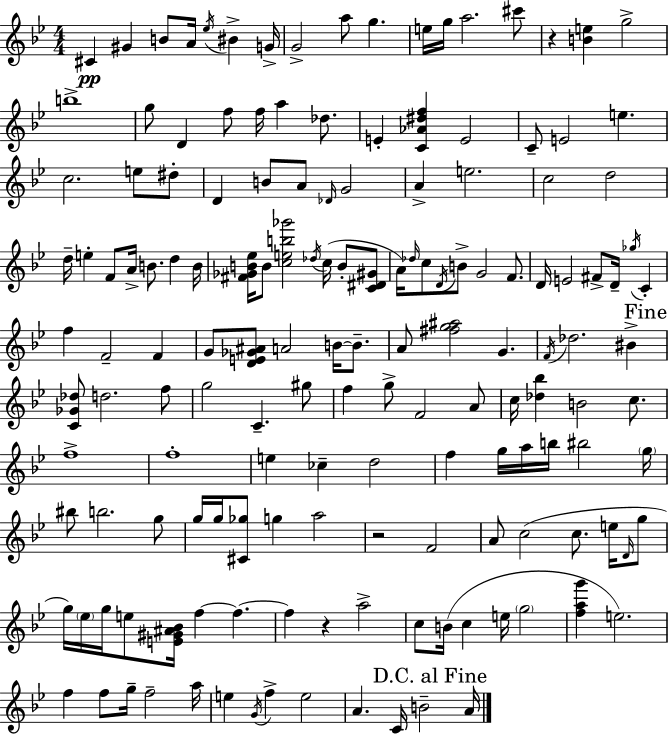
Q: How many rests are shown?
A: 3